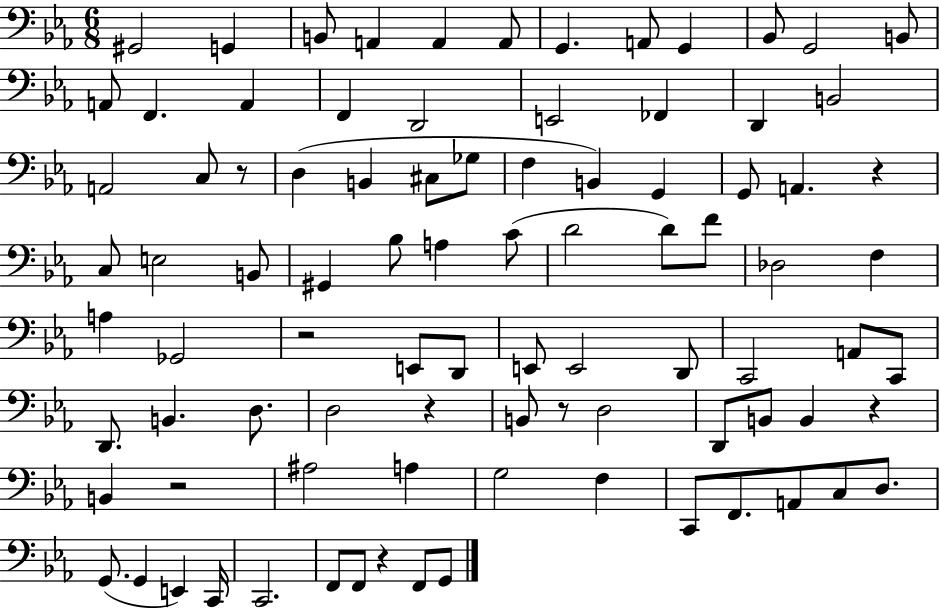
{
  \clef bass
  \numericTimeSignature
  \time 6/8
  \key ees \major
  gis,2 g,4 | b,8 a,4 a,4 a,8 | g,4. a,8 g,4 | bes,8 g,2 b,8 | \break a,8 f,4. a,4 | f,4 d,2 | e,2 fes,4 | d,4 b,2 | \break a,2 c8 r8 | d4( b,4 cis8 ges8 | f4 b,4) g,4 | g,8 a,4. r4 | \break c8 e2 b,8 | gis,4 bes8 a4 c'8( | d'2 d'8) f'8 | des2 f4 | \break a4 ges,2 | r2 e,8 d,8 | e,8 e,2 d,8 | c,2 a,8 c,8 | \break d,8. b,4. d8. | d2 r4 | b,8 r8 d2 | d,8 b,8 b,4 r4 | \break b,4 r2 | ais2 a4 | g2 f4 | c,8 f,8. a,8 c8 d8. | \break g,8.( g,4 e,4) c,16 | c,2. | f,8 f,8 r4 f,8 g,8 | \bar "|."
}